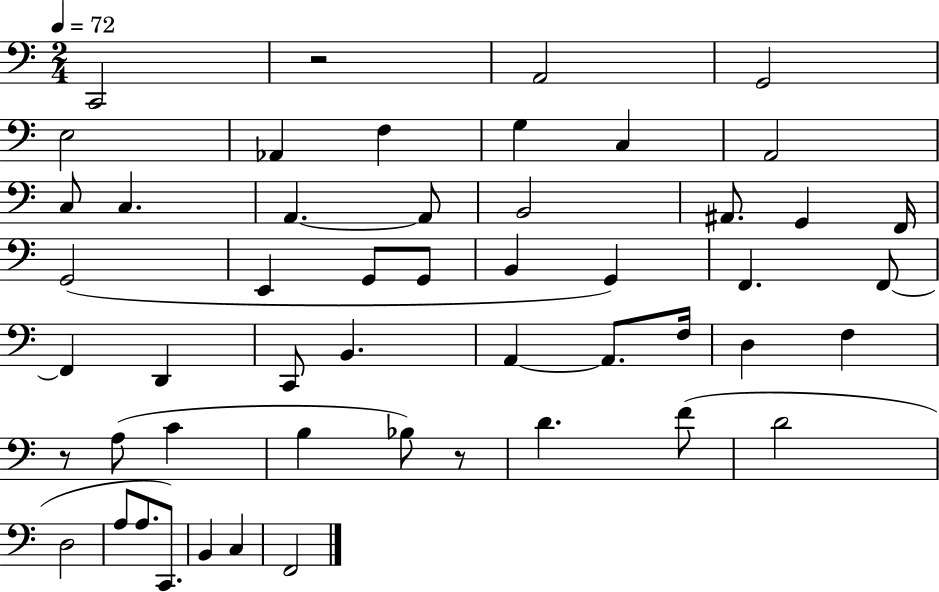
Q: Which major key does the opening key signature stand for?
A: C major